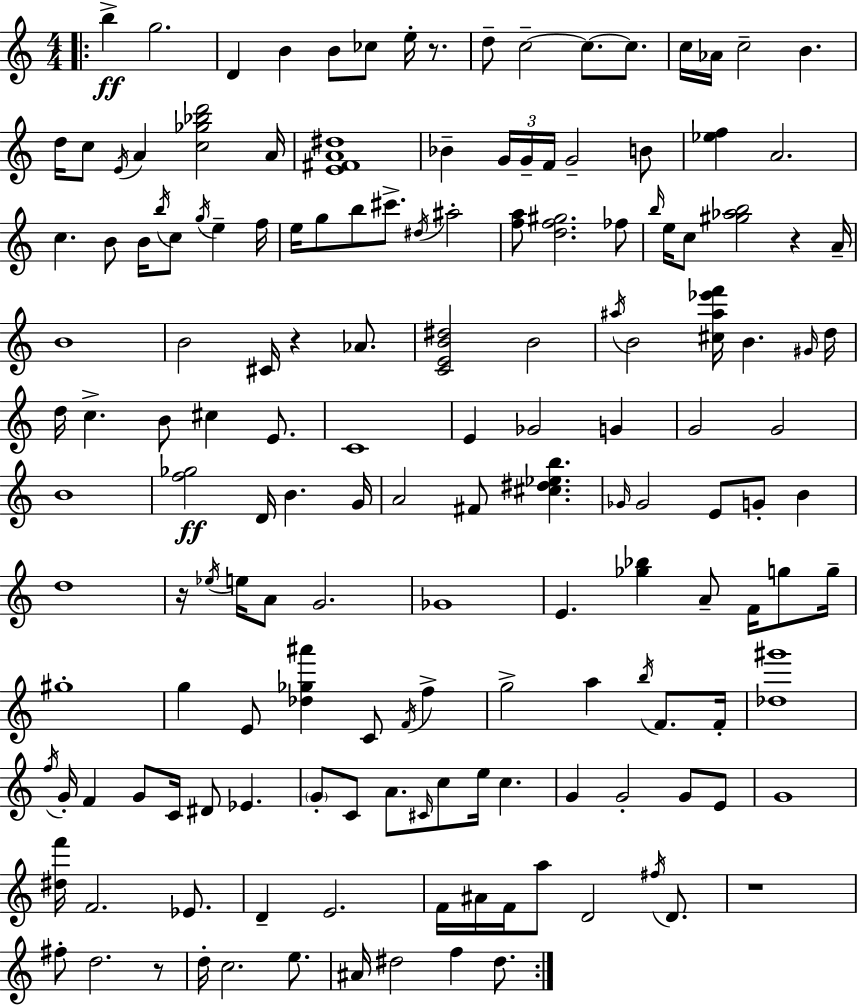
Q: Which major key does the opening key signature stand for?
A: C major